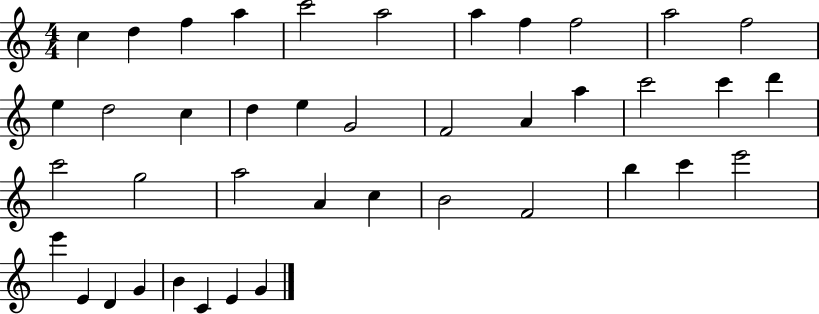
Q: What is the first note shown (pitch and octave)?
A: C5